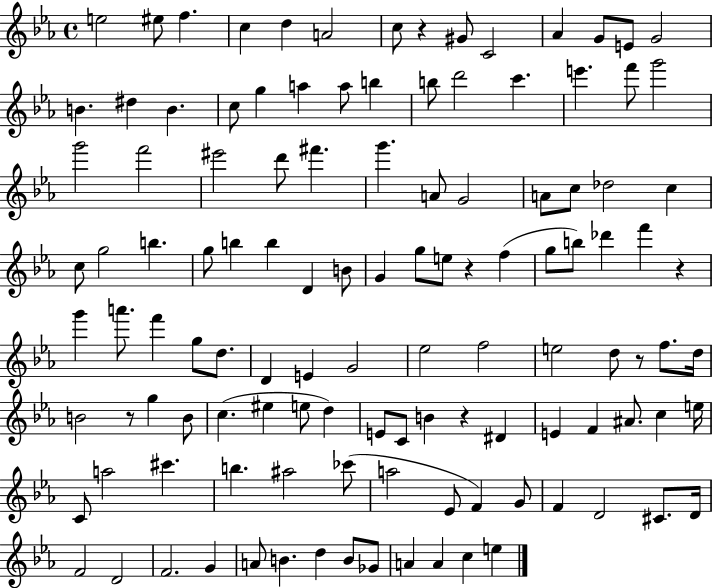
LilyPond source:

{
  \clef treble
  \time 4/4
  \defaultTimeSignature
  \key ees \major
  e''2 eis''8 f''4. | c''4 d''4 a'2 | c''8 r4 gis'8 c'2 | aes'4 g'8 e'8 g'2 | \break b'4. dis''4 b'4. | c''8 g''4 a''4 a''8 b''4 | b''8 d'''2 c'''4. | e'''4. f'''8 g'''2 | \break g'''2 f'''2 | eis'''2 d'''8 fis'''4. | g'''4. a'8 g'2 | a'8 c''8 des''2 c''4 | \break c''8 g''2 b''4. | g''8 b''4 b''4 d'4 b'8 | g'4 g''8 e''8 r4 f''4( | g''8 b''8) des'''4 f'''4 r4 | \break g'''4 a'''8. f'''4 g''8 d''8. | d'4 e'4 g'2 | ees''2 f''2 | e''2 d''8 r8 f''8. d''16 | \break b'2 r8 g''4 b'8 | c''4.( eis''4 e''8 d''4) | e'8 c'8 b'4 r4 dis'4 | e'4 f'4 ais'8. c''4 e''16 | \break c'8 a''2 cis'''4. | b''4. ais''2 ces'''8( | a''2 ees'8 f'4) g'8 | f'4 d'2 cis'8. d'16 | \break f'2 d'2 | f'2. g'4 | a'8 b'4. d''4 b'8 ges'8 | a'4 a'4 c''4 e''4 | \break \bar "|."
}